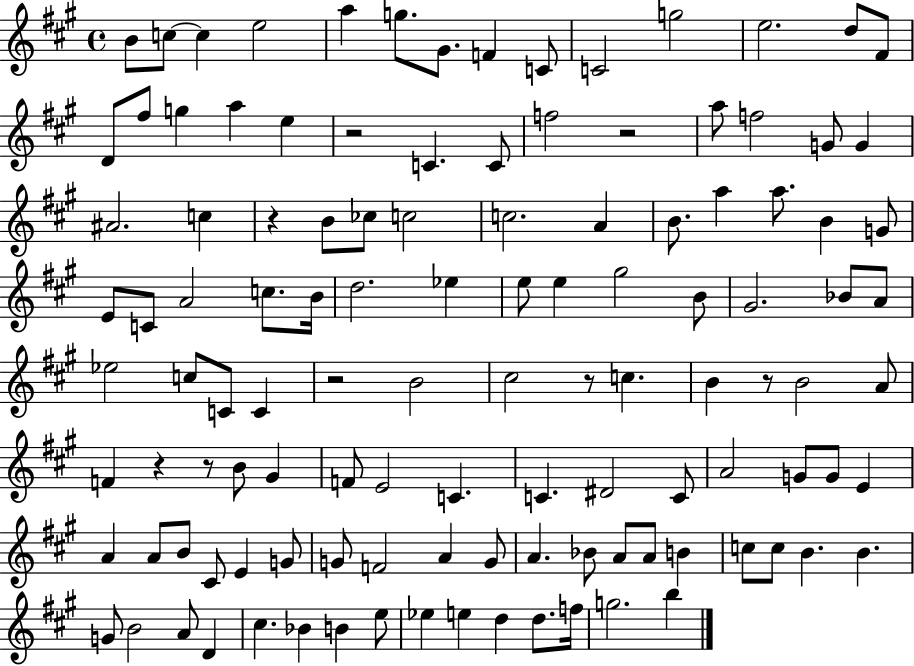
X:1
T:
M:C
L:1/8
K:A
B =c- =c2 e4 | a2 =g3/2 ^G3/2 =F2 =C | =C4 =g4 | e6 d F |
D f =g2 a2 e2 | z4 =C3 =C | =f4 z4 | a =f4 =G =G2 |
^A6 =c2 | z2 B _c =c4 | =c6 A2 | B3/2 a2 a3/2 B2 =G |
E =C A4 =c3/2 B/2 | d6 _e2 | e e2 g4 B | G6 _B A |
_e4 =c =C =C2 | z4 B4 | c4 z =c3 | B2 z B4 A |
=F2 z2 z B G2 | =F E4 =C3 | =C3 ^D4 =C | A4 =G =G E2 |
A2 A B C E2 =G | =G =F4 A2 =G | A3 _B A A =B2 | =c =c B3 B3 |
=G B4 A D2 | c3 _B2 =B2 e | _e2 =e2 d2 d3/2 =f/2 | =g6 b2 |]